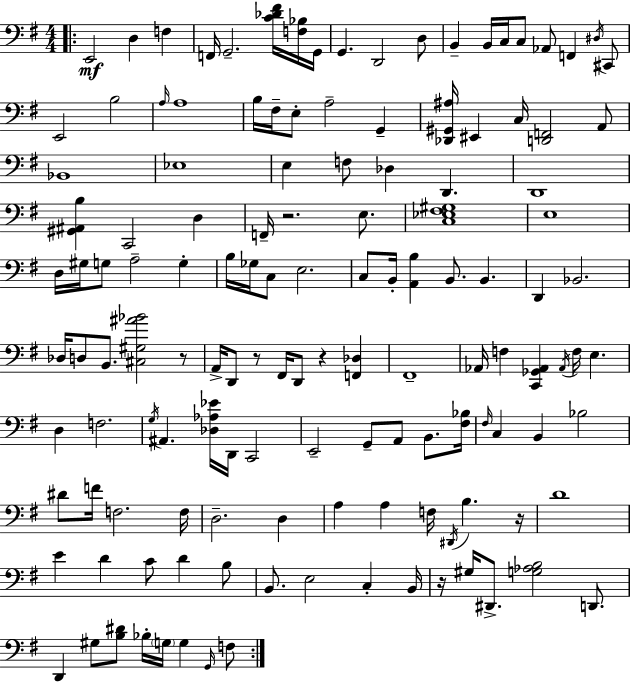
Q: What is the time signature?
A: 4/4